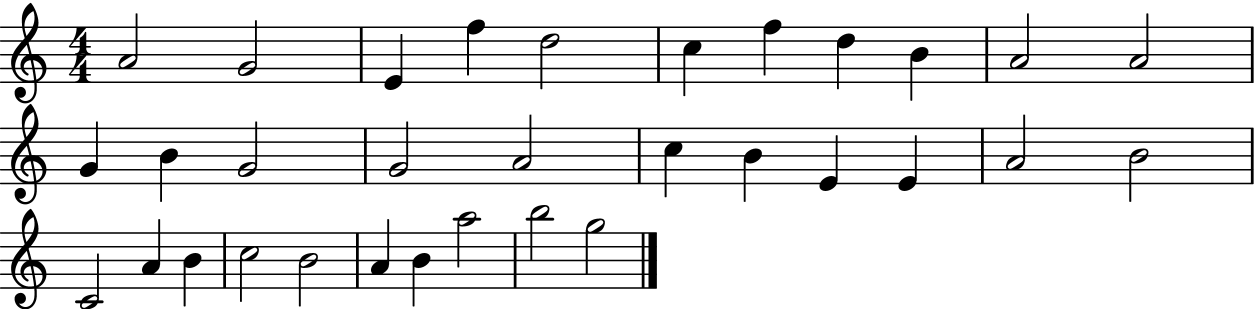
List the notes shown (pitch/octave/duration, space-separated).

A4/h G4/h E4/q F5/q D5/h C5/q F5/q D5/q B4/q A4/h A4/h G4/q B4/q G4/h G4/h A4/h C5/q B4/q E4/q E4/q A4/h B4/h C4/h A4/q B4/q C5/h B4/h A4/q B4/q A5/h B5/h G5/h